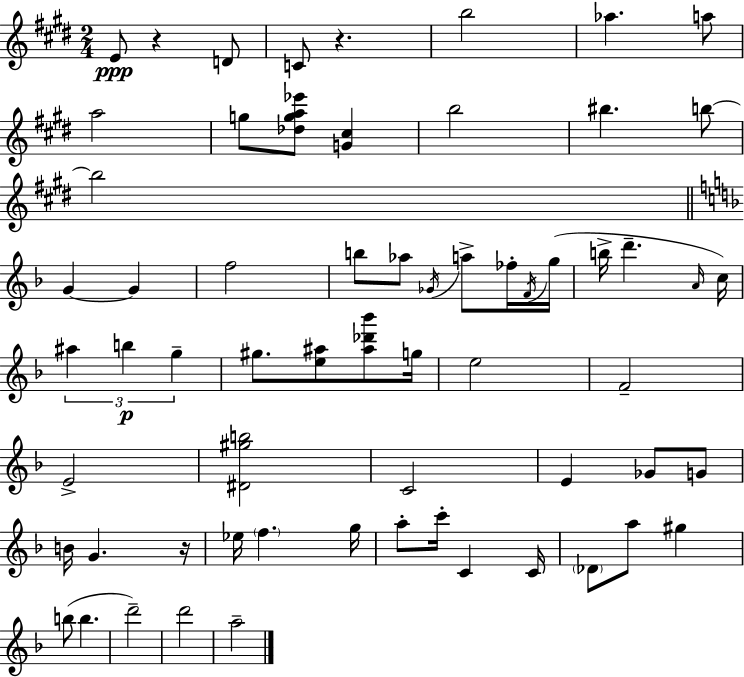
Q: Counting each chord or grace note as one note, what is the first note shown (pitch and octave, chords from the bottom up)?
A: E4